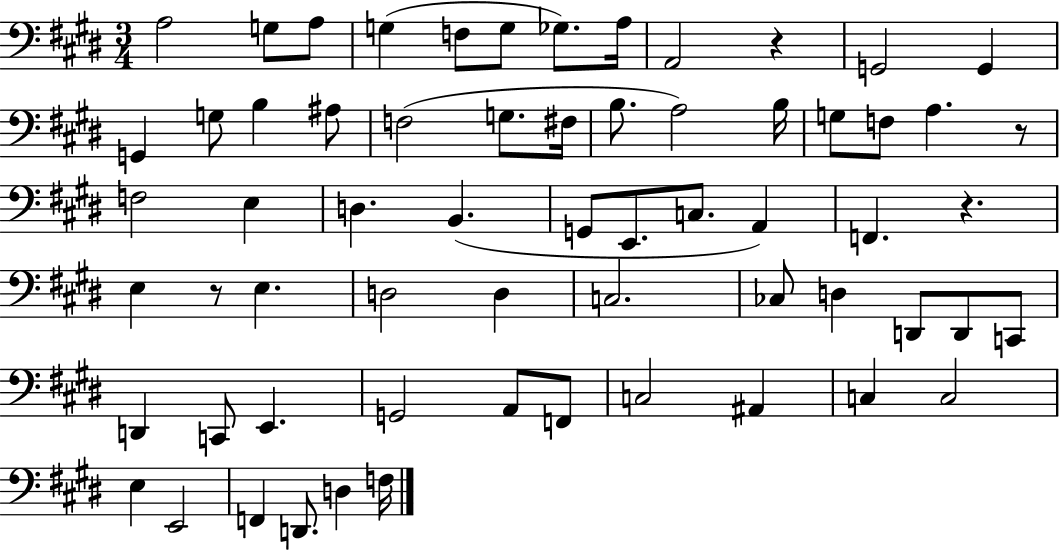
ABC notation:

X:1
T:
M:3/4
L:1/8
K:E clef=bass
A,4 =G, A, | (=G,2 =F, =G, _G,3/2) A,/2 | A,,4 z2 | =G,,4 =G,,2 |
=G,,2 =G, B,2 ^A, | (=F,4 =G,3/2 ^F,/2 | B,3/2 A,4) B,/2 | =G, =F, A,3 z |
=F,4 E,2 | =D,3 (B,,3 | =G,, E,,3/2 =C,3/2 A,,2) | =F,,3 z3 |
E,2 z E,3 | =D,4 =D,2 | =C,6 | _C, =D,2 =D,, =D,, =C,, |
=D,,2 =C,, E,,3 | =G,,4 A,, =F,, | =C,4 ^A,,2 | =C,2 =C,4 |
E,2 E,,4 | =F,,2 =D,,3/2 =D,2 =F,/2 |]